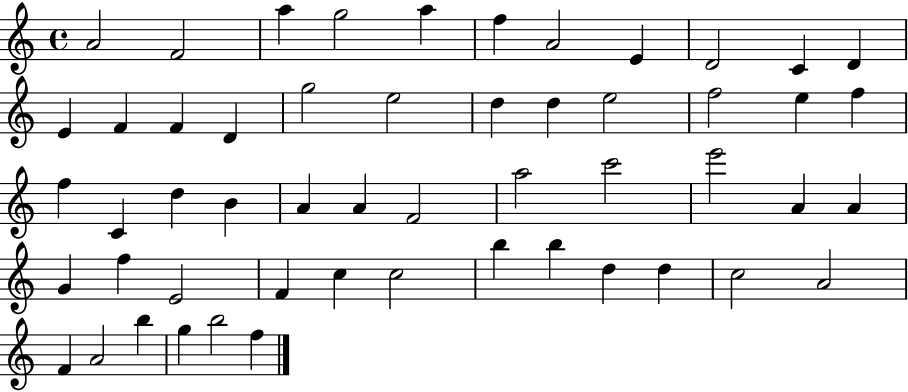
{
  \clef treble
  \time 4/4
  \defaultTimeSignature
  \key c \major
  a'2 f'2 | a''4 g''2 a''4 | f''4 a'2 e'4 | d'2 c'4 d'4 | \break e'4 f'4 f'4 d'4 | g''2 e''2 | d''4 d''4 e''2 | f''2 e''4 f''4 | \break f''4 c'4 d''4 b'4 | a'4 a'4 f'2 | a''2 c'''2 | e'''2 a'4 a'4 | \break g'4 f''4 e'2 | f'4 c''4 c''2 | b''4 b''4 d''4 d''4 | c''2 a'2 | \break f'4 a'2 b''4 | g''4 b''2 f''4 | \bar "|."
}